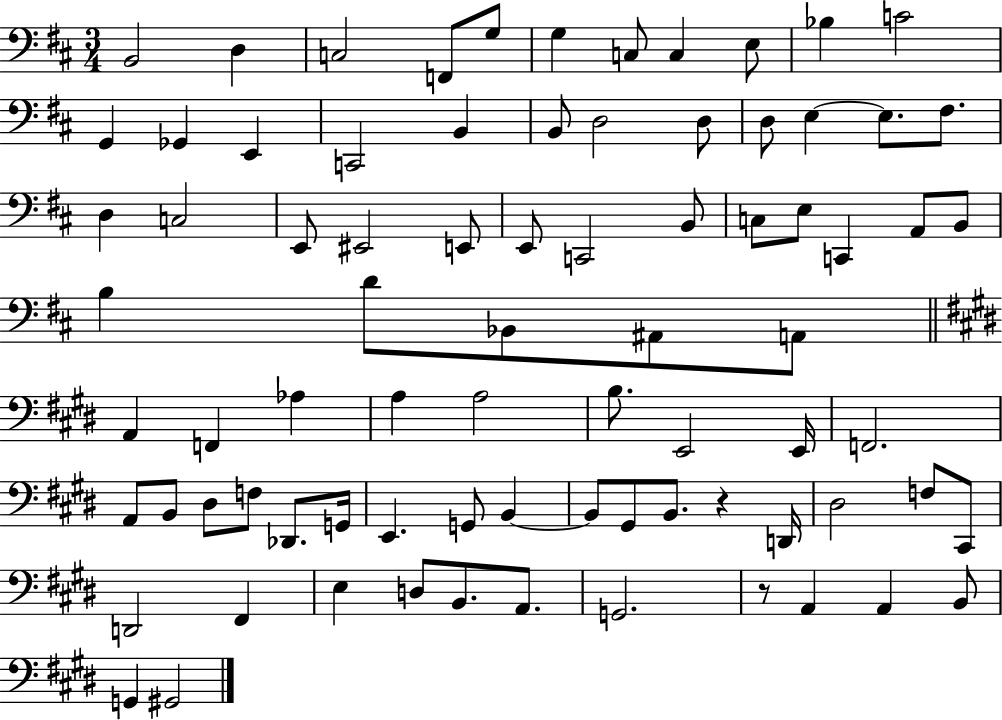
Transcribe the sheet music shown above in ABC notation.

X:1
T:
M:3/4
L:1/8
K:D clef=bass
B,,4 D,2 | =C,4 =F,, G, | G,2 =C, =C,2 E, | _B,2 =C4 |
G,,2 _G,,2 E,,2 | =C,,4 B,,2 | B,, D,4 D, | D, E,2- E,3/2 F,3/2 |
D,2 =C,4 | E,, ^E,,4 =E,, | E,, =C,,4 B,, | =C, E, =C,,2 A,, B,, |
B,2 D _B,, ^A,, =A,, ||
K:E clef=bass
A,,2 =F,,2 _A,2 | A,2 A,4 | B,3/2 E,,4 E,,/2 | =F,,6 |
A,, B,, D, =F, _D,,3/2 =G,,/2 | E,,3 =G,, B,,2- | B,, G,, B,,3/2 z2 =D,,/2 | D,4 =F, C,, |
=D,,4 F,,2 | E,2 =D, B,,3/2 A,,3/2 | =G,,6 | z A,,2 A,,2 B,, |
=G,,2 ^G,,4 |]